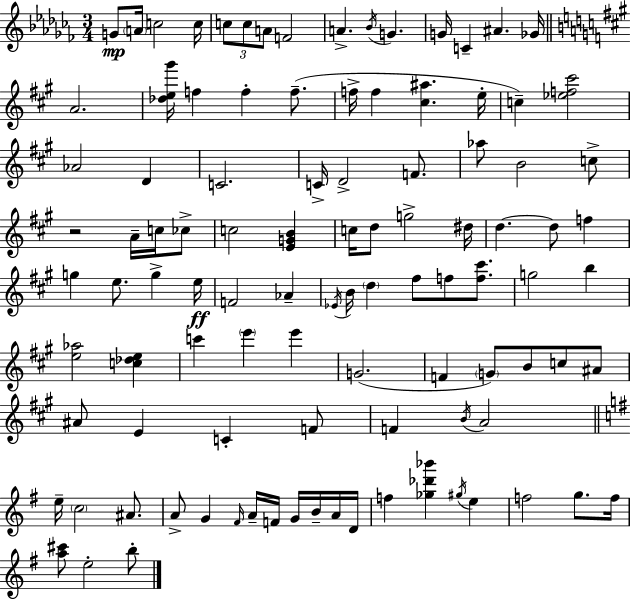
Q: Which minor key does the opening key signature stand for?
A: Ab minor